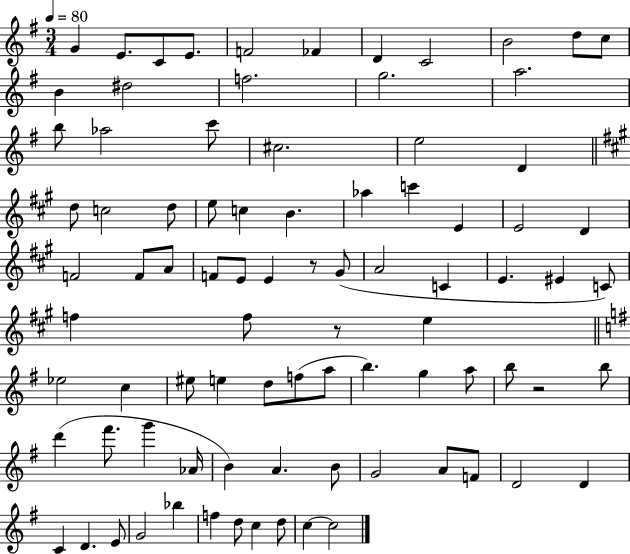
G4/q E4/e. C4/e E4/e. F4/h Fb4/q D4/q C4/h B4/h D5/e C5/e B4/q D#5/h F5/h. G5/h. A5/h. B5/e Ab5/h C6/e C#5/h. E5/h D4/q D5/e C5/h D5/e E5/e C5/q B4/q. Ab5/q C6/q E4/q E4/h D4/q F4/h F4/e A4/e F4/e E4/e E4/q R/e G#4/e A4/h C4/q E4/q. E#4/q C4/e F5/q F5/e R/e E5/q Eb5/h C5/q E#5/e E5/q D5/e F5/e A5/e B5/q. G5/q A5/e B5/e R/h B5/e D6/q F#6/e. G6/q Ab4/s B4/q A4/q. B4/e G4/h A4/e F4/e D4/h D4/q C4/q D4/q. E4/e G4/h Bb5/q F5/q D5/e C5/q D5/e C5/q C5/h